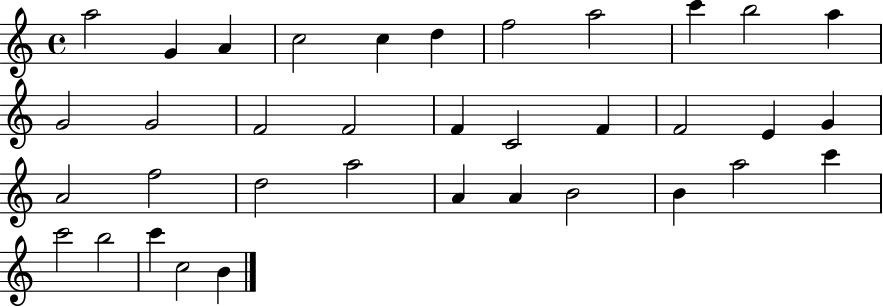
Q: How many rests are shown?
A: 0